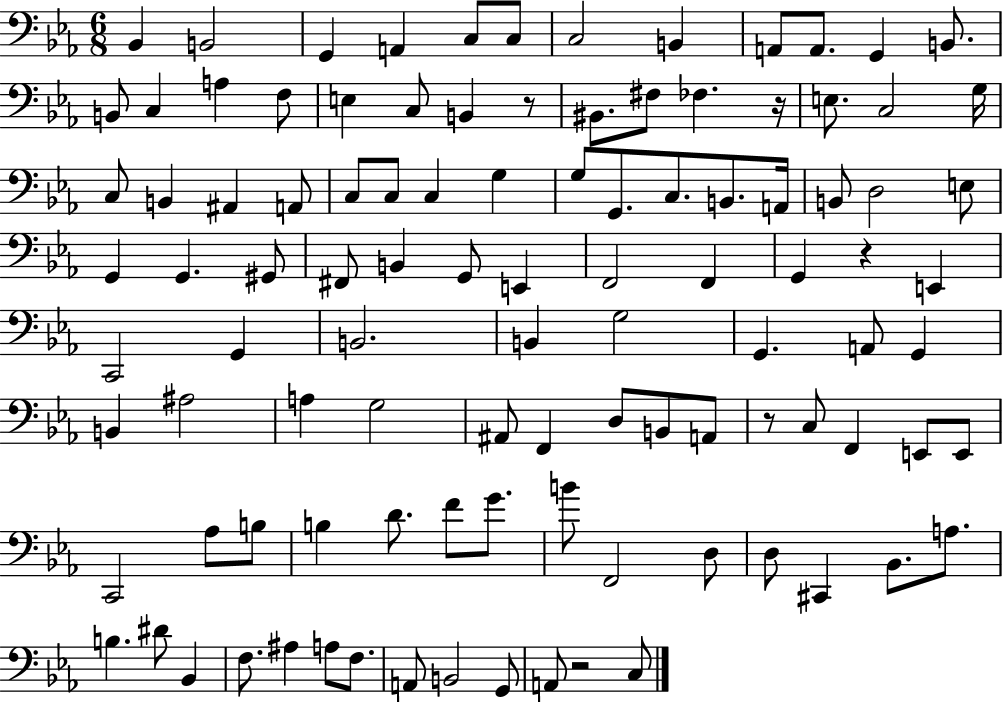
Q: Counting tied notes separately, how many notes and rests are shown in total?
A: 104